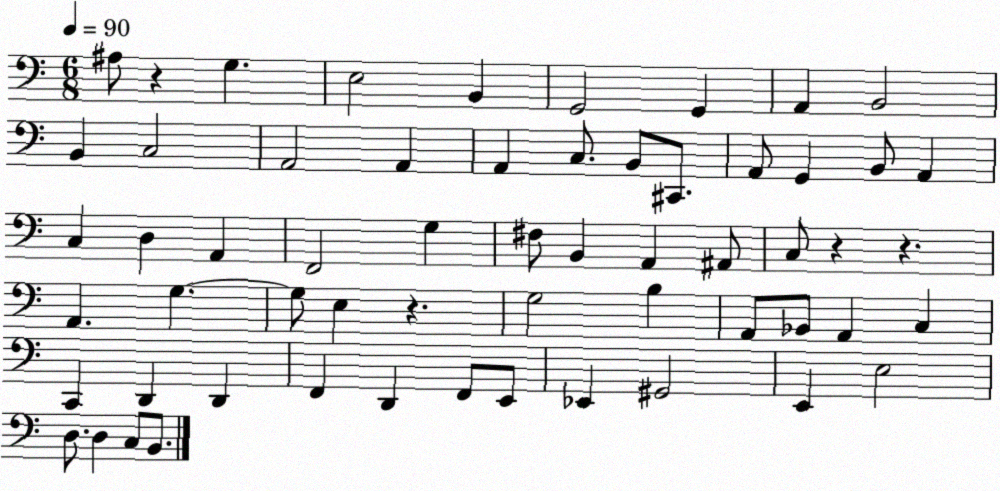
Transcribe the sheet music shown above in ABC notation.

X:1
T:
M:6/8
L:1/8
Q:1/4=90
K:C clef=bass
^A, z2 G,3 | E,4 B,,2 | G,,4 G,,2 | A,,2 B,,4 |
B,,2 C,4 | A,,4 A,,2 | A,,2 C,3/2 B,, ^C,,3/2 | A,, G,,2 B,, A,,2 |
C,2 D,2 A,,2 | F,,4 G,2 | ^F, B,,2 A,,2 ^A,, | C, z2 z3 |
A,,3 G,3- | G, E,2 z3 | G,4 B,2 | A,, _B,, A,,2 C,2 |
C,,2 D,,2 D,,2 | F,,2 D,,2 F,, E,, | _E,,2 ^G,,4 | E,,2 E,4 |
D,3/2 D,2 C, B,,3/2 |]